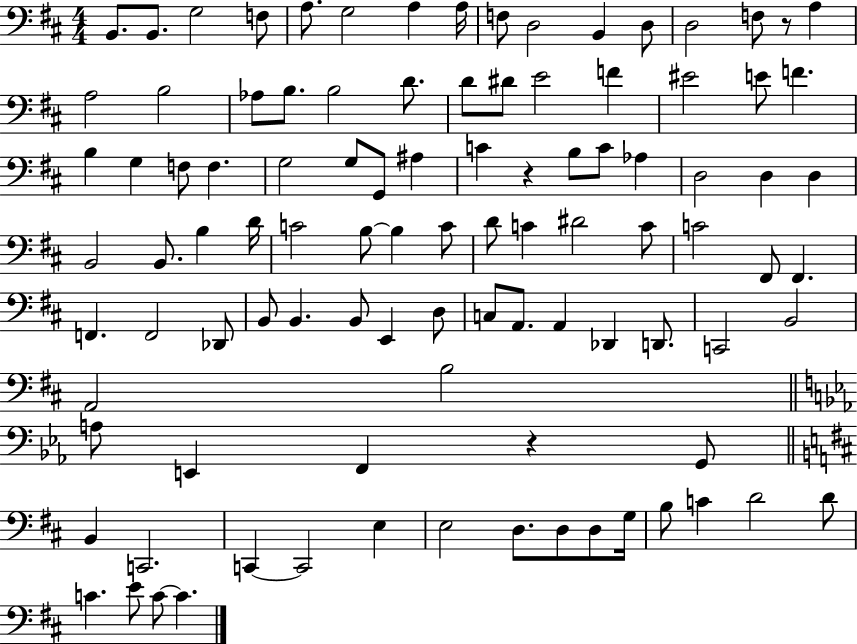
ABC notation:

X:1
T:
M:4/4
L:1/8
K:D clef=bass
B,,3/2 B,,3/2 G,4 =F, | A,3/2 G,4 A,2 A,/2 | =F, D,4 B,,2 D, | D,4 =F, z A,2 |
A,4 B,4 | _A, B,3/2 B,4 D3/2 | D ^D E4 =F2 | ^E4 =E =F3 |
B,2 G,2 =F, =F,3 | G,4 G, G,, ^A,2 | =C2 z2 B, =C _A,2 | D,4 D,2 D,2 |
B,,4 B,,3/2 B,2 D/2 | =C4 B,- B,2 =C | D =C2 ^D4 =C | =C4 F,, F,,3 |
=F,,3 =F,,4 _D,, | B,, B,,3 B,, E,,2 D, | =C, A,,3/2 A,,2 _D,,2 =D,,3/2 | =C,,4 B,,4 |
A,,4 B,4 ||
K:Eb clef=bass
=A, =E,,2 F,,2 z2 G,, ||
K:D clef=bass
B,,2 =C,,6 | =C,,2- =C,,4 E,2 | E,4 D,3/2 D, D, G,/2 | B, =C2 D4 D |
=C3 E =C- =C3 |]